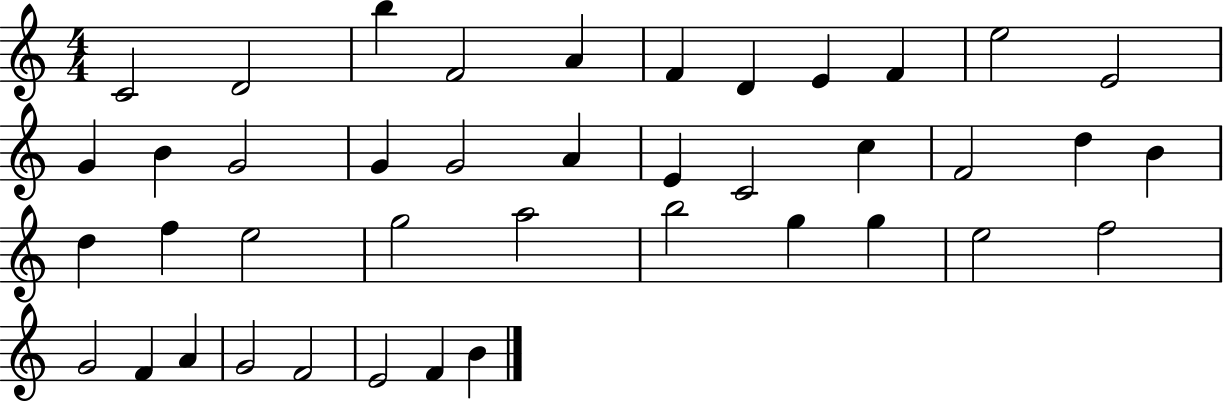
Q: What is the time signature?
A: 4/4